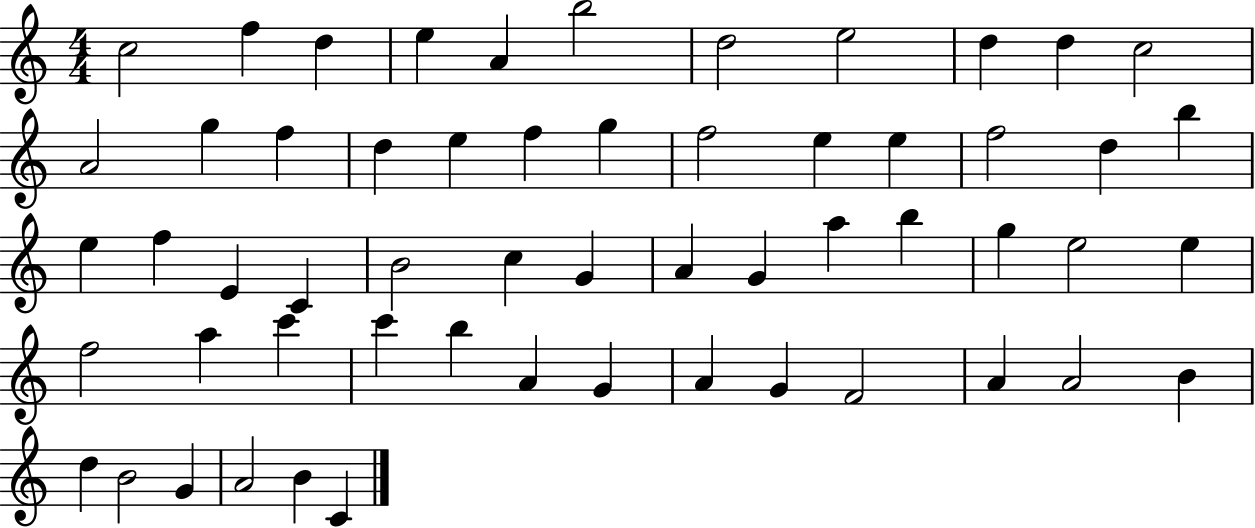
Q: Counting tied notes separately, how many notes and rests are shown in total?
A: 57